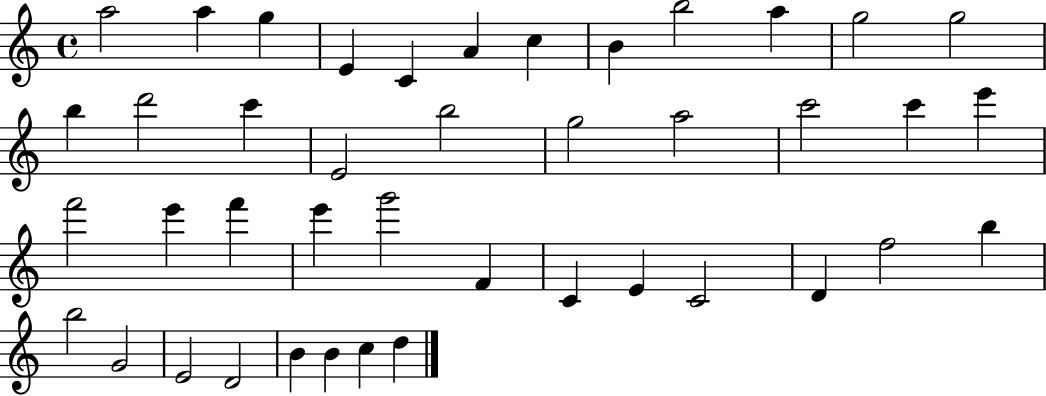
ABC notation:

X:1
T:
M:C
L:1/8
K:C
a4 a2 g2 | E2 C2 A2 c2 | B2 b4 a2 | g4 g4 |
b2 d'4 c'2 | E4 b4 | g4 a4 | c'4 c'2 e'2 |
f'4 e'2 f'2 | e'2 g'4 F2 | C2 E2 C4 | D2 f4 b2 |
b4 G4 | E4 D4 | B2 B2 c2 d2 |]